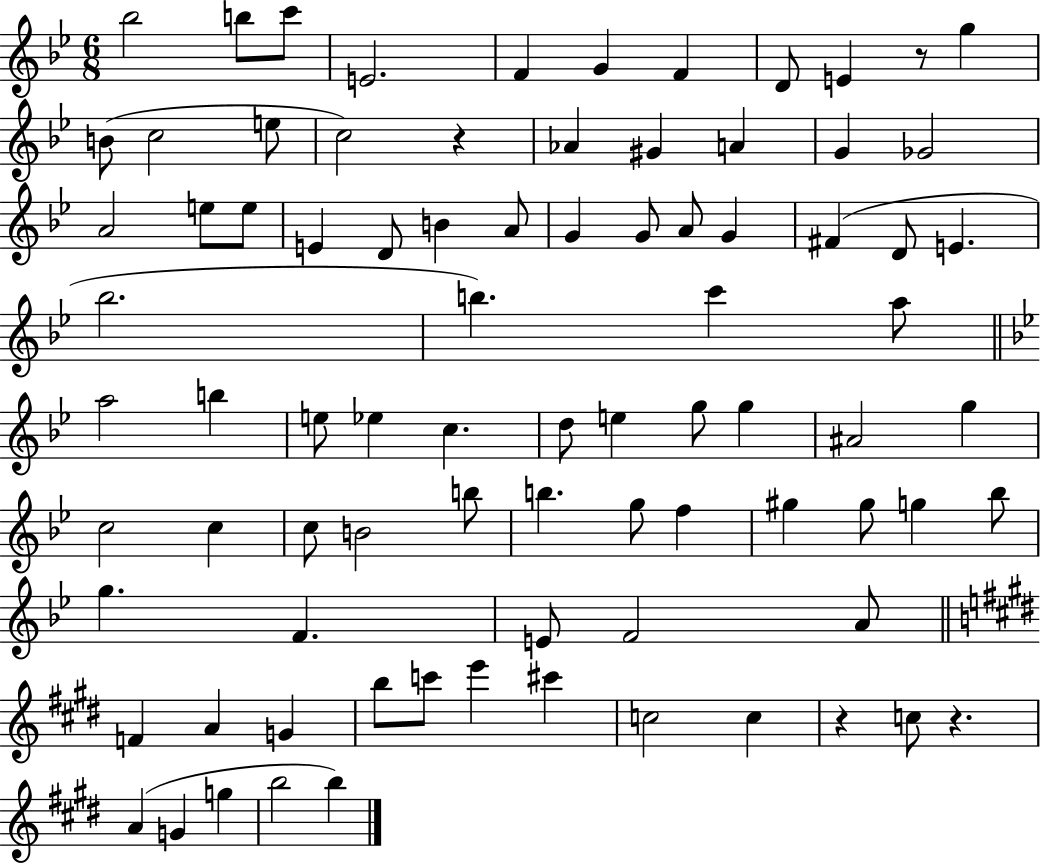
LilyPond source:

{
  \clef treble
  \numericTimeSignature
  \time 6/8
  \key bes \major
  bes''2 b''8 c'''8 | e'2. | f'4 g'4 f'4 | d'8 e'4 r8 g''4 | \break b'8( c''2 e''8 | c''2) r4 | aes'4 gis'4 a'4 | g'4 ges'2 | \break a'2 e''8 e''8 | e'4 d'8 b'4 a'8 | g'4 g'8 a'8 g'4 | fis'4( d'8 e'4. | \break bes''2. | b''4.) c'''4 a''8 | \bar "||" \break \key g \minor a''2 b''4 | e''8 ees''4 c''4. | d''8 e''4 g''8 g''4 | ais'2 g''4 | \break c''2 c''4 | c''8 b'2 b''8 | b''4. g''8 f''4 | gis''4 gis''8 g''4 bes''8 | \break g''4. f'4. | e'8 f'2 a'8 | \bar "||" \break \key e \major f'4 a'4 g'4 | b''8 c'''8 e'''4 cis'''4 | c''2 c''4 | r4 c''8 r4. | \break a'4( g'4 g''4 | b''2 b''4) | \bar "|."
}